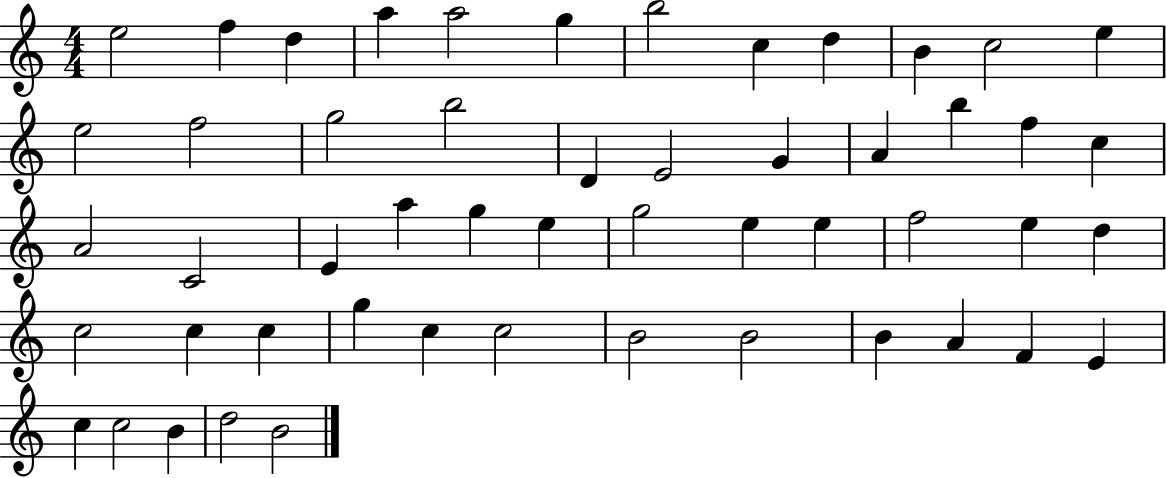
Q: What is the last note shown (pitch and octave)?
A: B4